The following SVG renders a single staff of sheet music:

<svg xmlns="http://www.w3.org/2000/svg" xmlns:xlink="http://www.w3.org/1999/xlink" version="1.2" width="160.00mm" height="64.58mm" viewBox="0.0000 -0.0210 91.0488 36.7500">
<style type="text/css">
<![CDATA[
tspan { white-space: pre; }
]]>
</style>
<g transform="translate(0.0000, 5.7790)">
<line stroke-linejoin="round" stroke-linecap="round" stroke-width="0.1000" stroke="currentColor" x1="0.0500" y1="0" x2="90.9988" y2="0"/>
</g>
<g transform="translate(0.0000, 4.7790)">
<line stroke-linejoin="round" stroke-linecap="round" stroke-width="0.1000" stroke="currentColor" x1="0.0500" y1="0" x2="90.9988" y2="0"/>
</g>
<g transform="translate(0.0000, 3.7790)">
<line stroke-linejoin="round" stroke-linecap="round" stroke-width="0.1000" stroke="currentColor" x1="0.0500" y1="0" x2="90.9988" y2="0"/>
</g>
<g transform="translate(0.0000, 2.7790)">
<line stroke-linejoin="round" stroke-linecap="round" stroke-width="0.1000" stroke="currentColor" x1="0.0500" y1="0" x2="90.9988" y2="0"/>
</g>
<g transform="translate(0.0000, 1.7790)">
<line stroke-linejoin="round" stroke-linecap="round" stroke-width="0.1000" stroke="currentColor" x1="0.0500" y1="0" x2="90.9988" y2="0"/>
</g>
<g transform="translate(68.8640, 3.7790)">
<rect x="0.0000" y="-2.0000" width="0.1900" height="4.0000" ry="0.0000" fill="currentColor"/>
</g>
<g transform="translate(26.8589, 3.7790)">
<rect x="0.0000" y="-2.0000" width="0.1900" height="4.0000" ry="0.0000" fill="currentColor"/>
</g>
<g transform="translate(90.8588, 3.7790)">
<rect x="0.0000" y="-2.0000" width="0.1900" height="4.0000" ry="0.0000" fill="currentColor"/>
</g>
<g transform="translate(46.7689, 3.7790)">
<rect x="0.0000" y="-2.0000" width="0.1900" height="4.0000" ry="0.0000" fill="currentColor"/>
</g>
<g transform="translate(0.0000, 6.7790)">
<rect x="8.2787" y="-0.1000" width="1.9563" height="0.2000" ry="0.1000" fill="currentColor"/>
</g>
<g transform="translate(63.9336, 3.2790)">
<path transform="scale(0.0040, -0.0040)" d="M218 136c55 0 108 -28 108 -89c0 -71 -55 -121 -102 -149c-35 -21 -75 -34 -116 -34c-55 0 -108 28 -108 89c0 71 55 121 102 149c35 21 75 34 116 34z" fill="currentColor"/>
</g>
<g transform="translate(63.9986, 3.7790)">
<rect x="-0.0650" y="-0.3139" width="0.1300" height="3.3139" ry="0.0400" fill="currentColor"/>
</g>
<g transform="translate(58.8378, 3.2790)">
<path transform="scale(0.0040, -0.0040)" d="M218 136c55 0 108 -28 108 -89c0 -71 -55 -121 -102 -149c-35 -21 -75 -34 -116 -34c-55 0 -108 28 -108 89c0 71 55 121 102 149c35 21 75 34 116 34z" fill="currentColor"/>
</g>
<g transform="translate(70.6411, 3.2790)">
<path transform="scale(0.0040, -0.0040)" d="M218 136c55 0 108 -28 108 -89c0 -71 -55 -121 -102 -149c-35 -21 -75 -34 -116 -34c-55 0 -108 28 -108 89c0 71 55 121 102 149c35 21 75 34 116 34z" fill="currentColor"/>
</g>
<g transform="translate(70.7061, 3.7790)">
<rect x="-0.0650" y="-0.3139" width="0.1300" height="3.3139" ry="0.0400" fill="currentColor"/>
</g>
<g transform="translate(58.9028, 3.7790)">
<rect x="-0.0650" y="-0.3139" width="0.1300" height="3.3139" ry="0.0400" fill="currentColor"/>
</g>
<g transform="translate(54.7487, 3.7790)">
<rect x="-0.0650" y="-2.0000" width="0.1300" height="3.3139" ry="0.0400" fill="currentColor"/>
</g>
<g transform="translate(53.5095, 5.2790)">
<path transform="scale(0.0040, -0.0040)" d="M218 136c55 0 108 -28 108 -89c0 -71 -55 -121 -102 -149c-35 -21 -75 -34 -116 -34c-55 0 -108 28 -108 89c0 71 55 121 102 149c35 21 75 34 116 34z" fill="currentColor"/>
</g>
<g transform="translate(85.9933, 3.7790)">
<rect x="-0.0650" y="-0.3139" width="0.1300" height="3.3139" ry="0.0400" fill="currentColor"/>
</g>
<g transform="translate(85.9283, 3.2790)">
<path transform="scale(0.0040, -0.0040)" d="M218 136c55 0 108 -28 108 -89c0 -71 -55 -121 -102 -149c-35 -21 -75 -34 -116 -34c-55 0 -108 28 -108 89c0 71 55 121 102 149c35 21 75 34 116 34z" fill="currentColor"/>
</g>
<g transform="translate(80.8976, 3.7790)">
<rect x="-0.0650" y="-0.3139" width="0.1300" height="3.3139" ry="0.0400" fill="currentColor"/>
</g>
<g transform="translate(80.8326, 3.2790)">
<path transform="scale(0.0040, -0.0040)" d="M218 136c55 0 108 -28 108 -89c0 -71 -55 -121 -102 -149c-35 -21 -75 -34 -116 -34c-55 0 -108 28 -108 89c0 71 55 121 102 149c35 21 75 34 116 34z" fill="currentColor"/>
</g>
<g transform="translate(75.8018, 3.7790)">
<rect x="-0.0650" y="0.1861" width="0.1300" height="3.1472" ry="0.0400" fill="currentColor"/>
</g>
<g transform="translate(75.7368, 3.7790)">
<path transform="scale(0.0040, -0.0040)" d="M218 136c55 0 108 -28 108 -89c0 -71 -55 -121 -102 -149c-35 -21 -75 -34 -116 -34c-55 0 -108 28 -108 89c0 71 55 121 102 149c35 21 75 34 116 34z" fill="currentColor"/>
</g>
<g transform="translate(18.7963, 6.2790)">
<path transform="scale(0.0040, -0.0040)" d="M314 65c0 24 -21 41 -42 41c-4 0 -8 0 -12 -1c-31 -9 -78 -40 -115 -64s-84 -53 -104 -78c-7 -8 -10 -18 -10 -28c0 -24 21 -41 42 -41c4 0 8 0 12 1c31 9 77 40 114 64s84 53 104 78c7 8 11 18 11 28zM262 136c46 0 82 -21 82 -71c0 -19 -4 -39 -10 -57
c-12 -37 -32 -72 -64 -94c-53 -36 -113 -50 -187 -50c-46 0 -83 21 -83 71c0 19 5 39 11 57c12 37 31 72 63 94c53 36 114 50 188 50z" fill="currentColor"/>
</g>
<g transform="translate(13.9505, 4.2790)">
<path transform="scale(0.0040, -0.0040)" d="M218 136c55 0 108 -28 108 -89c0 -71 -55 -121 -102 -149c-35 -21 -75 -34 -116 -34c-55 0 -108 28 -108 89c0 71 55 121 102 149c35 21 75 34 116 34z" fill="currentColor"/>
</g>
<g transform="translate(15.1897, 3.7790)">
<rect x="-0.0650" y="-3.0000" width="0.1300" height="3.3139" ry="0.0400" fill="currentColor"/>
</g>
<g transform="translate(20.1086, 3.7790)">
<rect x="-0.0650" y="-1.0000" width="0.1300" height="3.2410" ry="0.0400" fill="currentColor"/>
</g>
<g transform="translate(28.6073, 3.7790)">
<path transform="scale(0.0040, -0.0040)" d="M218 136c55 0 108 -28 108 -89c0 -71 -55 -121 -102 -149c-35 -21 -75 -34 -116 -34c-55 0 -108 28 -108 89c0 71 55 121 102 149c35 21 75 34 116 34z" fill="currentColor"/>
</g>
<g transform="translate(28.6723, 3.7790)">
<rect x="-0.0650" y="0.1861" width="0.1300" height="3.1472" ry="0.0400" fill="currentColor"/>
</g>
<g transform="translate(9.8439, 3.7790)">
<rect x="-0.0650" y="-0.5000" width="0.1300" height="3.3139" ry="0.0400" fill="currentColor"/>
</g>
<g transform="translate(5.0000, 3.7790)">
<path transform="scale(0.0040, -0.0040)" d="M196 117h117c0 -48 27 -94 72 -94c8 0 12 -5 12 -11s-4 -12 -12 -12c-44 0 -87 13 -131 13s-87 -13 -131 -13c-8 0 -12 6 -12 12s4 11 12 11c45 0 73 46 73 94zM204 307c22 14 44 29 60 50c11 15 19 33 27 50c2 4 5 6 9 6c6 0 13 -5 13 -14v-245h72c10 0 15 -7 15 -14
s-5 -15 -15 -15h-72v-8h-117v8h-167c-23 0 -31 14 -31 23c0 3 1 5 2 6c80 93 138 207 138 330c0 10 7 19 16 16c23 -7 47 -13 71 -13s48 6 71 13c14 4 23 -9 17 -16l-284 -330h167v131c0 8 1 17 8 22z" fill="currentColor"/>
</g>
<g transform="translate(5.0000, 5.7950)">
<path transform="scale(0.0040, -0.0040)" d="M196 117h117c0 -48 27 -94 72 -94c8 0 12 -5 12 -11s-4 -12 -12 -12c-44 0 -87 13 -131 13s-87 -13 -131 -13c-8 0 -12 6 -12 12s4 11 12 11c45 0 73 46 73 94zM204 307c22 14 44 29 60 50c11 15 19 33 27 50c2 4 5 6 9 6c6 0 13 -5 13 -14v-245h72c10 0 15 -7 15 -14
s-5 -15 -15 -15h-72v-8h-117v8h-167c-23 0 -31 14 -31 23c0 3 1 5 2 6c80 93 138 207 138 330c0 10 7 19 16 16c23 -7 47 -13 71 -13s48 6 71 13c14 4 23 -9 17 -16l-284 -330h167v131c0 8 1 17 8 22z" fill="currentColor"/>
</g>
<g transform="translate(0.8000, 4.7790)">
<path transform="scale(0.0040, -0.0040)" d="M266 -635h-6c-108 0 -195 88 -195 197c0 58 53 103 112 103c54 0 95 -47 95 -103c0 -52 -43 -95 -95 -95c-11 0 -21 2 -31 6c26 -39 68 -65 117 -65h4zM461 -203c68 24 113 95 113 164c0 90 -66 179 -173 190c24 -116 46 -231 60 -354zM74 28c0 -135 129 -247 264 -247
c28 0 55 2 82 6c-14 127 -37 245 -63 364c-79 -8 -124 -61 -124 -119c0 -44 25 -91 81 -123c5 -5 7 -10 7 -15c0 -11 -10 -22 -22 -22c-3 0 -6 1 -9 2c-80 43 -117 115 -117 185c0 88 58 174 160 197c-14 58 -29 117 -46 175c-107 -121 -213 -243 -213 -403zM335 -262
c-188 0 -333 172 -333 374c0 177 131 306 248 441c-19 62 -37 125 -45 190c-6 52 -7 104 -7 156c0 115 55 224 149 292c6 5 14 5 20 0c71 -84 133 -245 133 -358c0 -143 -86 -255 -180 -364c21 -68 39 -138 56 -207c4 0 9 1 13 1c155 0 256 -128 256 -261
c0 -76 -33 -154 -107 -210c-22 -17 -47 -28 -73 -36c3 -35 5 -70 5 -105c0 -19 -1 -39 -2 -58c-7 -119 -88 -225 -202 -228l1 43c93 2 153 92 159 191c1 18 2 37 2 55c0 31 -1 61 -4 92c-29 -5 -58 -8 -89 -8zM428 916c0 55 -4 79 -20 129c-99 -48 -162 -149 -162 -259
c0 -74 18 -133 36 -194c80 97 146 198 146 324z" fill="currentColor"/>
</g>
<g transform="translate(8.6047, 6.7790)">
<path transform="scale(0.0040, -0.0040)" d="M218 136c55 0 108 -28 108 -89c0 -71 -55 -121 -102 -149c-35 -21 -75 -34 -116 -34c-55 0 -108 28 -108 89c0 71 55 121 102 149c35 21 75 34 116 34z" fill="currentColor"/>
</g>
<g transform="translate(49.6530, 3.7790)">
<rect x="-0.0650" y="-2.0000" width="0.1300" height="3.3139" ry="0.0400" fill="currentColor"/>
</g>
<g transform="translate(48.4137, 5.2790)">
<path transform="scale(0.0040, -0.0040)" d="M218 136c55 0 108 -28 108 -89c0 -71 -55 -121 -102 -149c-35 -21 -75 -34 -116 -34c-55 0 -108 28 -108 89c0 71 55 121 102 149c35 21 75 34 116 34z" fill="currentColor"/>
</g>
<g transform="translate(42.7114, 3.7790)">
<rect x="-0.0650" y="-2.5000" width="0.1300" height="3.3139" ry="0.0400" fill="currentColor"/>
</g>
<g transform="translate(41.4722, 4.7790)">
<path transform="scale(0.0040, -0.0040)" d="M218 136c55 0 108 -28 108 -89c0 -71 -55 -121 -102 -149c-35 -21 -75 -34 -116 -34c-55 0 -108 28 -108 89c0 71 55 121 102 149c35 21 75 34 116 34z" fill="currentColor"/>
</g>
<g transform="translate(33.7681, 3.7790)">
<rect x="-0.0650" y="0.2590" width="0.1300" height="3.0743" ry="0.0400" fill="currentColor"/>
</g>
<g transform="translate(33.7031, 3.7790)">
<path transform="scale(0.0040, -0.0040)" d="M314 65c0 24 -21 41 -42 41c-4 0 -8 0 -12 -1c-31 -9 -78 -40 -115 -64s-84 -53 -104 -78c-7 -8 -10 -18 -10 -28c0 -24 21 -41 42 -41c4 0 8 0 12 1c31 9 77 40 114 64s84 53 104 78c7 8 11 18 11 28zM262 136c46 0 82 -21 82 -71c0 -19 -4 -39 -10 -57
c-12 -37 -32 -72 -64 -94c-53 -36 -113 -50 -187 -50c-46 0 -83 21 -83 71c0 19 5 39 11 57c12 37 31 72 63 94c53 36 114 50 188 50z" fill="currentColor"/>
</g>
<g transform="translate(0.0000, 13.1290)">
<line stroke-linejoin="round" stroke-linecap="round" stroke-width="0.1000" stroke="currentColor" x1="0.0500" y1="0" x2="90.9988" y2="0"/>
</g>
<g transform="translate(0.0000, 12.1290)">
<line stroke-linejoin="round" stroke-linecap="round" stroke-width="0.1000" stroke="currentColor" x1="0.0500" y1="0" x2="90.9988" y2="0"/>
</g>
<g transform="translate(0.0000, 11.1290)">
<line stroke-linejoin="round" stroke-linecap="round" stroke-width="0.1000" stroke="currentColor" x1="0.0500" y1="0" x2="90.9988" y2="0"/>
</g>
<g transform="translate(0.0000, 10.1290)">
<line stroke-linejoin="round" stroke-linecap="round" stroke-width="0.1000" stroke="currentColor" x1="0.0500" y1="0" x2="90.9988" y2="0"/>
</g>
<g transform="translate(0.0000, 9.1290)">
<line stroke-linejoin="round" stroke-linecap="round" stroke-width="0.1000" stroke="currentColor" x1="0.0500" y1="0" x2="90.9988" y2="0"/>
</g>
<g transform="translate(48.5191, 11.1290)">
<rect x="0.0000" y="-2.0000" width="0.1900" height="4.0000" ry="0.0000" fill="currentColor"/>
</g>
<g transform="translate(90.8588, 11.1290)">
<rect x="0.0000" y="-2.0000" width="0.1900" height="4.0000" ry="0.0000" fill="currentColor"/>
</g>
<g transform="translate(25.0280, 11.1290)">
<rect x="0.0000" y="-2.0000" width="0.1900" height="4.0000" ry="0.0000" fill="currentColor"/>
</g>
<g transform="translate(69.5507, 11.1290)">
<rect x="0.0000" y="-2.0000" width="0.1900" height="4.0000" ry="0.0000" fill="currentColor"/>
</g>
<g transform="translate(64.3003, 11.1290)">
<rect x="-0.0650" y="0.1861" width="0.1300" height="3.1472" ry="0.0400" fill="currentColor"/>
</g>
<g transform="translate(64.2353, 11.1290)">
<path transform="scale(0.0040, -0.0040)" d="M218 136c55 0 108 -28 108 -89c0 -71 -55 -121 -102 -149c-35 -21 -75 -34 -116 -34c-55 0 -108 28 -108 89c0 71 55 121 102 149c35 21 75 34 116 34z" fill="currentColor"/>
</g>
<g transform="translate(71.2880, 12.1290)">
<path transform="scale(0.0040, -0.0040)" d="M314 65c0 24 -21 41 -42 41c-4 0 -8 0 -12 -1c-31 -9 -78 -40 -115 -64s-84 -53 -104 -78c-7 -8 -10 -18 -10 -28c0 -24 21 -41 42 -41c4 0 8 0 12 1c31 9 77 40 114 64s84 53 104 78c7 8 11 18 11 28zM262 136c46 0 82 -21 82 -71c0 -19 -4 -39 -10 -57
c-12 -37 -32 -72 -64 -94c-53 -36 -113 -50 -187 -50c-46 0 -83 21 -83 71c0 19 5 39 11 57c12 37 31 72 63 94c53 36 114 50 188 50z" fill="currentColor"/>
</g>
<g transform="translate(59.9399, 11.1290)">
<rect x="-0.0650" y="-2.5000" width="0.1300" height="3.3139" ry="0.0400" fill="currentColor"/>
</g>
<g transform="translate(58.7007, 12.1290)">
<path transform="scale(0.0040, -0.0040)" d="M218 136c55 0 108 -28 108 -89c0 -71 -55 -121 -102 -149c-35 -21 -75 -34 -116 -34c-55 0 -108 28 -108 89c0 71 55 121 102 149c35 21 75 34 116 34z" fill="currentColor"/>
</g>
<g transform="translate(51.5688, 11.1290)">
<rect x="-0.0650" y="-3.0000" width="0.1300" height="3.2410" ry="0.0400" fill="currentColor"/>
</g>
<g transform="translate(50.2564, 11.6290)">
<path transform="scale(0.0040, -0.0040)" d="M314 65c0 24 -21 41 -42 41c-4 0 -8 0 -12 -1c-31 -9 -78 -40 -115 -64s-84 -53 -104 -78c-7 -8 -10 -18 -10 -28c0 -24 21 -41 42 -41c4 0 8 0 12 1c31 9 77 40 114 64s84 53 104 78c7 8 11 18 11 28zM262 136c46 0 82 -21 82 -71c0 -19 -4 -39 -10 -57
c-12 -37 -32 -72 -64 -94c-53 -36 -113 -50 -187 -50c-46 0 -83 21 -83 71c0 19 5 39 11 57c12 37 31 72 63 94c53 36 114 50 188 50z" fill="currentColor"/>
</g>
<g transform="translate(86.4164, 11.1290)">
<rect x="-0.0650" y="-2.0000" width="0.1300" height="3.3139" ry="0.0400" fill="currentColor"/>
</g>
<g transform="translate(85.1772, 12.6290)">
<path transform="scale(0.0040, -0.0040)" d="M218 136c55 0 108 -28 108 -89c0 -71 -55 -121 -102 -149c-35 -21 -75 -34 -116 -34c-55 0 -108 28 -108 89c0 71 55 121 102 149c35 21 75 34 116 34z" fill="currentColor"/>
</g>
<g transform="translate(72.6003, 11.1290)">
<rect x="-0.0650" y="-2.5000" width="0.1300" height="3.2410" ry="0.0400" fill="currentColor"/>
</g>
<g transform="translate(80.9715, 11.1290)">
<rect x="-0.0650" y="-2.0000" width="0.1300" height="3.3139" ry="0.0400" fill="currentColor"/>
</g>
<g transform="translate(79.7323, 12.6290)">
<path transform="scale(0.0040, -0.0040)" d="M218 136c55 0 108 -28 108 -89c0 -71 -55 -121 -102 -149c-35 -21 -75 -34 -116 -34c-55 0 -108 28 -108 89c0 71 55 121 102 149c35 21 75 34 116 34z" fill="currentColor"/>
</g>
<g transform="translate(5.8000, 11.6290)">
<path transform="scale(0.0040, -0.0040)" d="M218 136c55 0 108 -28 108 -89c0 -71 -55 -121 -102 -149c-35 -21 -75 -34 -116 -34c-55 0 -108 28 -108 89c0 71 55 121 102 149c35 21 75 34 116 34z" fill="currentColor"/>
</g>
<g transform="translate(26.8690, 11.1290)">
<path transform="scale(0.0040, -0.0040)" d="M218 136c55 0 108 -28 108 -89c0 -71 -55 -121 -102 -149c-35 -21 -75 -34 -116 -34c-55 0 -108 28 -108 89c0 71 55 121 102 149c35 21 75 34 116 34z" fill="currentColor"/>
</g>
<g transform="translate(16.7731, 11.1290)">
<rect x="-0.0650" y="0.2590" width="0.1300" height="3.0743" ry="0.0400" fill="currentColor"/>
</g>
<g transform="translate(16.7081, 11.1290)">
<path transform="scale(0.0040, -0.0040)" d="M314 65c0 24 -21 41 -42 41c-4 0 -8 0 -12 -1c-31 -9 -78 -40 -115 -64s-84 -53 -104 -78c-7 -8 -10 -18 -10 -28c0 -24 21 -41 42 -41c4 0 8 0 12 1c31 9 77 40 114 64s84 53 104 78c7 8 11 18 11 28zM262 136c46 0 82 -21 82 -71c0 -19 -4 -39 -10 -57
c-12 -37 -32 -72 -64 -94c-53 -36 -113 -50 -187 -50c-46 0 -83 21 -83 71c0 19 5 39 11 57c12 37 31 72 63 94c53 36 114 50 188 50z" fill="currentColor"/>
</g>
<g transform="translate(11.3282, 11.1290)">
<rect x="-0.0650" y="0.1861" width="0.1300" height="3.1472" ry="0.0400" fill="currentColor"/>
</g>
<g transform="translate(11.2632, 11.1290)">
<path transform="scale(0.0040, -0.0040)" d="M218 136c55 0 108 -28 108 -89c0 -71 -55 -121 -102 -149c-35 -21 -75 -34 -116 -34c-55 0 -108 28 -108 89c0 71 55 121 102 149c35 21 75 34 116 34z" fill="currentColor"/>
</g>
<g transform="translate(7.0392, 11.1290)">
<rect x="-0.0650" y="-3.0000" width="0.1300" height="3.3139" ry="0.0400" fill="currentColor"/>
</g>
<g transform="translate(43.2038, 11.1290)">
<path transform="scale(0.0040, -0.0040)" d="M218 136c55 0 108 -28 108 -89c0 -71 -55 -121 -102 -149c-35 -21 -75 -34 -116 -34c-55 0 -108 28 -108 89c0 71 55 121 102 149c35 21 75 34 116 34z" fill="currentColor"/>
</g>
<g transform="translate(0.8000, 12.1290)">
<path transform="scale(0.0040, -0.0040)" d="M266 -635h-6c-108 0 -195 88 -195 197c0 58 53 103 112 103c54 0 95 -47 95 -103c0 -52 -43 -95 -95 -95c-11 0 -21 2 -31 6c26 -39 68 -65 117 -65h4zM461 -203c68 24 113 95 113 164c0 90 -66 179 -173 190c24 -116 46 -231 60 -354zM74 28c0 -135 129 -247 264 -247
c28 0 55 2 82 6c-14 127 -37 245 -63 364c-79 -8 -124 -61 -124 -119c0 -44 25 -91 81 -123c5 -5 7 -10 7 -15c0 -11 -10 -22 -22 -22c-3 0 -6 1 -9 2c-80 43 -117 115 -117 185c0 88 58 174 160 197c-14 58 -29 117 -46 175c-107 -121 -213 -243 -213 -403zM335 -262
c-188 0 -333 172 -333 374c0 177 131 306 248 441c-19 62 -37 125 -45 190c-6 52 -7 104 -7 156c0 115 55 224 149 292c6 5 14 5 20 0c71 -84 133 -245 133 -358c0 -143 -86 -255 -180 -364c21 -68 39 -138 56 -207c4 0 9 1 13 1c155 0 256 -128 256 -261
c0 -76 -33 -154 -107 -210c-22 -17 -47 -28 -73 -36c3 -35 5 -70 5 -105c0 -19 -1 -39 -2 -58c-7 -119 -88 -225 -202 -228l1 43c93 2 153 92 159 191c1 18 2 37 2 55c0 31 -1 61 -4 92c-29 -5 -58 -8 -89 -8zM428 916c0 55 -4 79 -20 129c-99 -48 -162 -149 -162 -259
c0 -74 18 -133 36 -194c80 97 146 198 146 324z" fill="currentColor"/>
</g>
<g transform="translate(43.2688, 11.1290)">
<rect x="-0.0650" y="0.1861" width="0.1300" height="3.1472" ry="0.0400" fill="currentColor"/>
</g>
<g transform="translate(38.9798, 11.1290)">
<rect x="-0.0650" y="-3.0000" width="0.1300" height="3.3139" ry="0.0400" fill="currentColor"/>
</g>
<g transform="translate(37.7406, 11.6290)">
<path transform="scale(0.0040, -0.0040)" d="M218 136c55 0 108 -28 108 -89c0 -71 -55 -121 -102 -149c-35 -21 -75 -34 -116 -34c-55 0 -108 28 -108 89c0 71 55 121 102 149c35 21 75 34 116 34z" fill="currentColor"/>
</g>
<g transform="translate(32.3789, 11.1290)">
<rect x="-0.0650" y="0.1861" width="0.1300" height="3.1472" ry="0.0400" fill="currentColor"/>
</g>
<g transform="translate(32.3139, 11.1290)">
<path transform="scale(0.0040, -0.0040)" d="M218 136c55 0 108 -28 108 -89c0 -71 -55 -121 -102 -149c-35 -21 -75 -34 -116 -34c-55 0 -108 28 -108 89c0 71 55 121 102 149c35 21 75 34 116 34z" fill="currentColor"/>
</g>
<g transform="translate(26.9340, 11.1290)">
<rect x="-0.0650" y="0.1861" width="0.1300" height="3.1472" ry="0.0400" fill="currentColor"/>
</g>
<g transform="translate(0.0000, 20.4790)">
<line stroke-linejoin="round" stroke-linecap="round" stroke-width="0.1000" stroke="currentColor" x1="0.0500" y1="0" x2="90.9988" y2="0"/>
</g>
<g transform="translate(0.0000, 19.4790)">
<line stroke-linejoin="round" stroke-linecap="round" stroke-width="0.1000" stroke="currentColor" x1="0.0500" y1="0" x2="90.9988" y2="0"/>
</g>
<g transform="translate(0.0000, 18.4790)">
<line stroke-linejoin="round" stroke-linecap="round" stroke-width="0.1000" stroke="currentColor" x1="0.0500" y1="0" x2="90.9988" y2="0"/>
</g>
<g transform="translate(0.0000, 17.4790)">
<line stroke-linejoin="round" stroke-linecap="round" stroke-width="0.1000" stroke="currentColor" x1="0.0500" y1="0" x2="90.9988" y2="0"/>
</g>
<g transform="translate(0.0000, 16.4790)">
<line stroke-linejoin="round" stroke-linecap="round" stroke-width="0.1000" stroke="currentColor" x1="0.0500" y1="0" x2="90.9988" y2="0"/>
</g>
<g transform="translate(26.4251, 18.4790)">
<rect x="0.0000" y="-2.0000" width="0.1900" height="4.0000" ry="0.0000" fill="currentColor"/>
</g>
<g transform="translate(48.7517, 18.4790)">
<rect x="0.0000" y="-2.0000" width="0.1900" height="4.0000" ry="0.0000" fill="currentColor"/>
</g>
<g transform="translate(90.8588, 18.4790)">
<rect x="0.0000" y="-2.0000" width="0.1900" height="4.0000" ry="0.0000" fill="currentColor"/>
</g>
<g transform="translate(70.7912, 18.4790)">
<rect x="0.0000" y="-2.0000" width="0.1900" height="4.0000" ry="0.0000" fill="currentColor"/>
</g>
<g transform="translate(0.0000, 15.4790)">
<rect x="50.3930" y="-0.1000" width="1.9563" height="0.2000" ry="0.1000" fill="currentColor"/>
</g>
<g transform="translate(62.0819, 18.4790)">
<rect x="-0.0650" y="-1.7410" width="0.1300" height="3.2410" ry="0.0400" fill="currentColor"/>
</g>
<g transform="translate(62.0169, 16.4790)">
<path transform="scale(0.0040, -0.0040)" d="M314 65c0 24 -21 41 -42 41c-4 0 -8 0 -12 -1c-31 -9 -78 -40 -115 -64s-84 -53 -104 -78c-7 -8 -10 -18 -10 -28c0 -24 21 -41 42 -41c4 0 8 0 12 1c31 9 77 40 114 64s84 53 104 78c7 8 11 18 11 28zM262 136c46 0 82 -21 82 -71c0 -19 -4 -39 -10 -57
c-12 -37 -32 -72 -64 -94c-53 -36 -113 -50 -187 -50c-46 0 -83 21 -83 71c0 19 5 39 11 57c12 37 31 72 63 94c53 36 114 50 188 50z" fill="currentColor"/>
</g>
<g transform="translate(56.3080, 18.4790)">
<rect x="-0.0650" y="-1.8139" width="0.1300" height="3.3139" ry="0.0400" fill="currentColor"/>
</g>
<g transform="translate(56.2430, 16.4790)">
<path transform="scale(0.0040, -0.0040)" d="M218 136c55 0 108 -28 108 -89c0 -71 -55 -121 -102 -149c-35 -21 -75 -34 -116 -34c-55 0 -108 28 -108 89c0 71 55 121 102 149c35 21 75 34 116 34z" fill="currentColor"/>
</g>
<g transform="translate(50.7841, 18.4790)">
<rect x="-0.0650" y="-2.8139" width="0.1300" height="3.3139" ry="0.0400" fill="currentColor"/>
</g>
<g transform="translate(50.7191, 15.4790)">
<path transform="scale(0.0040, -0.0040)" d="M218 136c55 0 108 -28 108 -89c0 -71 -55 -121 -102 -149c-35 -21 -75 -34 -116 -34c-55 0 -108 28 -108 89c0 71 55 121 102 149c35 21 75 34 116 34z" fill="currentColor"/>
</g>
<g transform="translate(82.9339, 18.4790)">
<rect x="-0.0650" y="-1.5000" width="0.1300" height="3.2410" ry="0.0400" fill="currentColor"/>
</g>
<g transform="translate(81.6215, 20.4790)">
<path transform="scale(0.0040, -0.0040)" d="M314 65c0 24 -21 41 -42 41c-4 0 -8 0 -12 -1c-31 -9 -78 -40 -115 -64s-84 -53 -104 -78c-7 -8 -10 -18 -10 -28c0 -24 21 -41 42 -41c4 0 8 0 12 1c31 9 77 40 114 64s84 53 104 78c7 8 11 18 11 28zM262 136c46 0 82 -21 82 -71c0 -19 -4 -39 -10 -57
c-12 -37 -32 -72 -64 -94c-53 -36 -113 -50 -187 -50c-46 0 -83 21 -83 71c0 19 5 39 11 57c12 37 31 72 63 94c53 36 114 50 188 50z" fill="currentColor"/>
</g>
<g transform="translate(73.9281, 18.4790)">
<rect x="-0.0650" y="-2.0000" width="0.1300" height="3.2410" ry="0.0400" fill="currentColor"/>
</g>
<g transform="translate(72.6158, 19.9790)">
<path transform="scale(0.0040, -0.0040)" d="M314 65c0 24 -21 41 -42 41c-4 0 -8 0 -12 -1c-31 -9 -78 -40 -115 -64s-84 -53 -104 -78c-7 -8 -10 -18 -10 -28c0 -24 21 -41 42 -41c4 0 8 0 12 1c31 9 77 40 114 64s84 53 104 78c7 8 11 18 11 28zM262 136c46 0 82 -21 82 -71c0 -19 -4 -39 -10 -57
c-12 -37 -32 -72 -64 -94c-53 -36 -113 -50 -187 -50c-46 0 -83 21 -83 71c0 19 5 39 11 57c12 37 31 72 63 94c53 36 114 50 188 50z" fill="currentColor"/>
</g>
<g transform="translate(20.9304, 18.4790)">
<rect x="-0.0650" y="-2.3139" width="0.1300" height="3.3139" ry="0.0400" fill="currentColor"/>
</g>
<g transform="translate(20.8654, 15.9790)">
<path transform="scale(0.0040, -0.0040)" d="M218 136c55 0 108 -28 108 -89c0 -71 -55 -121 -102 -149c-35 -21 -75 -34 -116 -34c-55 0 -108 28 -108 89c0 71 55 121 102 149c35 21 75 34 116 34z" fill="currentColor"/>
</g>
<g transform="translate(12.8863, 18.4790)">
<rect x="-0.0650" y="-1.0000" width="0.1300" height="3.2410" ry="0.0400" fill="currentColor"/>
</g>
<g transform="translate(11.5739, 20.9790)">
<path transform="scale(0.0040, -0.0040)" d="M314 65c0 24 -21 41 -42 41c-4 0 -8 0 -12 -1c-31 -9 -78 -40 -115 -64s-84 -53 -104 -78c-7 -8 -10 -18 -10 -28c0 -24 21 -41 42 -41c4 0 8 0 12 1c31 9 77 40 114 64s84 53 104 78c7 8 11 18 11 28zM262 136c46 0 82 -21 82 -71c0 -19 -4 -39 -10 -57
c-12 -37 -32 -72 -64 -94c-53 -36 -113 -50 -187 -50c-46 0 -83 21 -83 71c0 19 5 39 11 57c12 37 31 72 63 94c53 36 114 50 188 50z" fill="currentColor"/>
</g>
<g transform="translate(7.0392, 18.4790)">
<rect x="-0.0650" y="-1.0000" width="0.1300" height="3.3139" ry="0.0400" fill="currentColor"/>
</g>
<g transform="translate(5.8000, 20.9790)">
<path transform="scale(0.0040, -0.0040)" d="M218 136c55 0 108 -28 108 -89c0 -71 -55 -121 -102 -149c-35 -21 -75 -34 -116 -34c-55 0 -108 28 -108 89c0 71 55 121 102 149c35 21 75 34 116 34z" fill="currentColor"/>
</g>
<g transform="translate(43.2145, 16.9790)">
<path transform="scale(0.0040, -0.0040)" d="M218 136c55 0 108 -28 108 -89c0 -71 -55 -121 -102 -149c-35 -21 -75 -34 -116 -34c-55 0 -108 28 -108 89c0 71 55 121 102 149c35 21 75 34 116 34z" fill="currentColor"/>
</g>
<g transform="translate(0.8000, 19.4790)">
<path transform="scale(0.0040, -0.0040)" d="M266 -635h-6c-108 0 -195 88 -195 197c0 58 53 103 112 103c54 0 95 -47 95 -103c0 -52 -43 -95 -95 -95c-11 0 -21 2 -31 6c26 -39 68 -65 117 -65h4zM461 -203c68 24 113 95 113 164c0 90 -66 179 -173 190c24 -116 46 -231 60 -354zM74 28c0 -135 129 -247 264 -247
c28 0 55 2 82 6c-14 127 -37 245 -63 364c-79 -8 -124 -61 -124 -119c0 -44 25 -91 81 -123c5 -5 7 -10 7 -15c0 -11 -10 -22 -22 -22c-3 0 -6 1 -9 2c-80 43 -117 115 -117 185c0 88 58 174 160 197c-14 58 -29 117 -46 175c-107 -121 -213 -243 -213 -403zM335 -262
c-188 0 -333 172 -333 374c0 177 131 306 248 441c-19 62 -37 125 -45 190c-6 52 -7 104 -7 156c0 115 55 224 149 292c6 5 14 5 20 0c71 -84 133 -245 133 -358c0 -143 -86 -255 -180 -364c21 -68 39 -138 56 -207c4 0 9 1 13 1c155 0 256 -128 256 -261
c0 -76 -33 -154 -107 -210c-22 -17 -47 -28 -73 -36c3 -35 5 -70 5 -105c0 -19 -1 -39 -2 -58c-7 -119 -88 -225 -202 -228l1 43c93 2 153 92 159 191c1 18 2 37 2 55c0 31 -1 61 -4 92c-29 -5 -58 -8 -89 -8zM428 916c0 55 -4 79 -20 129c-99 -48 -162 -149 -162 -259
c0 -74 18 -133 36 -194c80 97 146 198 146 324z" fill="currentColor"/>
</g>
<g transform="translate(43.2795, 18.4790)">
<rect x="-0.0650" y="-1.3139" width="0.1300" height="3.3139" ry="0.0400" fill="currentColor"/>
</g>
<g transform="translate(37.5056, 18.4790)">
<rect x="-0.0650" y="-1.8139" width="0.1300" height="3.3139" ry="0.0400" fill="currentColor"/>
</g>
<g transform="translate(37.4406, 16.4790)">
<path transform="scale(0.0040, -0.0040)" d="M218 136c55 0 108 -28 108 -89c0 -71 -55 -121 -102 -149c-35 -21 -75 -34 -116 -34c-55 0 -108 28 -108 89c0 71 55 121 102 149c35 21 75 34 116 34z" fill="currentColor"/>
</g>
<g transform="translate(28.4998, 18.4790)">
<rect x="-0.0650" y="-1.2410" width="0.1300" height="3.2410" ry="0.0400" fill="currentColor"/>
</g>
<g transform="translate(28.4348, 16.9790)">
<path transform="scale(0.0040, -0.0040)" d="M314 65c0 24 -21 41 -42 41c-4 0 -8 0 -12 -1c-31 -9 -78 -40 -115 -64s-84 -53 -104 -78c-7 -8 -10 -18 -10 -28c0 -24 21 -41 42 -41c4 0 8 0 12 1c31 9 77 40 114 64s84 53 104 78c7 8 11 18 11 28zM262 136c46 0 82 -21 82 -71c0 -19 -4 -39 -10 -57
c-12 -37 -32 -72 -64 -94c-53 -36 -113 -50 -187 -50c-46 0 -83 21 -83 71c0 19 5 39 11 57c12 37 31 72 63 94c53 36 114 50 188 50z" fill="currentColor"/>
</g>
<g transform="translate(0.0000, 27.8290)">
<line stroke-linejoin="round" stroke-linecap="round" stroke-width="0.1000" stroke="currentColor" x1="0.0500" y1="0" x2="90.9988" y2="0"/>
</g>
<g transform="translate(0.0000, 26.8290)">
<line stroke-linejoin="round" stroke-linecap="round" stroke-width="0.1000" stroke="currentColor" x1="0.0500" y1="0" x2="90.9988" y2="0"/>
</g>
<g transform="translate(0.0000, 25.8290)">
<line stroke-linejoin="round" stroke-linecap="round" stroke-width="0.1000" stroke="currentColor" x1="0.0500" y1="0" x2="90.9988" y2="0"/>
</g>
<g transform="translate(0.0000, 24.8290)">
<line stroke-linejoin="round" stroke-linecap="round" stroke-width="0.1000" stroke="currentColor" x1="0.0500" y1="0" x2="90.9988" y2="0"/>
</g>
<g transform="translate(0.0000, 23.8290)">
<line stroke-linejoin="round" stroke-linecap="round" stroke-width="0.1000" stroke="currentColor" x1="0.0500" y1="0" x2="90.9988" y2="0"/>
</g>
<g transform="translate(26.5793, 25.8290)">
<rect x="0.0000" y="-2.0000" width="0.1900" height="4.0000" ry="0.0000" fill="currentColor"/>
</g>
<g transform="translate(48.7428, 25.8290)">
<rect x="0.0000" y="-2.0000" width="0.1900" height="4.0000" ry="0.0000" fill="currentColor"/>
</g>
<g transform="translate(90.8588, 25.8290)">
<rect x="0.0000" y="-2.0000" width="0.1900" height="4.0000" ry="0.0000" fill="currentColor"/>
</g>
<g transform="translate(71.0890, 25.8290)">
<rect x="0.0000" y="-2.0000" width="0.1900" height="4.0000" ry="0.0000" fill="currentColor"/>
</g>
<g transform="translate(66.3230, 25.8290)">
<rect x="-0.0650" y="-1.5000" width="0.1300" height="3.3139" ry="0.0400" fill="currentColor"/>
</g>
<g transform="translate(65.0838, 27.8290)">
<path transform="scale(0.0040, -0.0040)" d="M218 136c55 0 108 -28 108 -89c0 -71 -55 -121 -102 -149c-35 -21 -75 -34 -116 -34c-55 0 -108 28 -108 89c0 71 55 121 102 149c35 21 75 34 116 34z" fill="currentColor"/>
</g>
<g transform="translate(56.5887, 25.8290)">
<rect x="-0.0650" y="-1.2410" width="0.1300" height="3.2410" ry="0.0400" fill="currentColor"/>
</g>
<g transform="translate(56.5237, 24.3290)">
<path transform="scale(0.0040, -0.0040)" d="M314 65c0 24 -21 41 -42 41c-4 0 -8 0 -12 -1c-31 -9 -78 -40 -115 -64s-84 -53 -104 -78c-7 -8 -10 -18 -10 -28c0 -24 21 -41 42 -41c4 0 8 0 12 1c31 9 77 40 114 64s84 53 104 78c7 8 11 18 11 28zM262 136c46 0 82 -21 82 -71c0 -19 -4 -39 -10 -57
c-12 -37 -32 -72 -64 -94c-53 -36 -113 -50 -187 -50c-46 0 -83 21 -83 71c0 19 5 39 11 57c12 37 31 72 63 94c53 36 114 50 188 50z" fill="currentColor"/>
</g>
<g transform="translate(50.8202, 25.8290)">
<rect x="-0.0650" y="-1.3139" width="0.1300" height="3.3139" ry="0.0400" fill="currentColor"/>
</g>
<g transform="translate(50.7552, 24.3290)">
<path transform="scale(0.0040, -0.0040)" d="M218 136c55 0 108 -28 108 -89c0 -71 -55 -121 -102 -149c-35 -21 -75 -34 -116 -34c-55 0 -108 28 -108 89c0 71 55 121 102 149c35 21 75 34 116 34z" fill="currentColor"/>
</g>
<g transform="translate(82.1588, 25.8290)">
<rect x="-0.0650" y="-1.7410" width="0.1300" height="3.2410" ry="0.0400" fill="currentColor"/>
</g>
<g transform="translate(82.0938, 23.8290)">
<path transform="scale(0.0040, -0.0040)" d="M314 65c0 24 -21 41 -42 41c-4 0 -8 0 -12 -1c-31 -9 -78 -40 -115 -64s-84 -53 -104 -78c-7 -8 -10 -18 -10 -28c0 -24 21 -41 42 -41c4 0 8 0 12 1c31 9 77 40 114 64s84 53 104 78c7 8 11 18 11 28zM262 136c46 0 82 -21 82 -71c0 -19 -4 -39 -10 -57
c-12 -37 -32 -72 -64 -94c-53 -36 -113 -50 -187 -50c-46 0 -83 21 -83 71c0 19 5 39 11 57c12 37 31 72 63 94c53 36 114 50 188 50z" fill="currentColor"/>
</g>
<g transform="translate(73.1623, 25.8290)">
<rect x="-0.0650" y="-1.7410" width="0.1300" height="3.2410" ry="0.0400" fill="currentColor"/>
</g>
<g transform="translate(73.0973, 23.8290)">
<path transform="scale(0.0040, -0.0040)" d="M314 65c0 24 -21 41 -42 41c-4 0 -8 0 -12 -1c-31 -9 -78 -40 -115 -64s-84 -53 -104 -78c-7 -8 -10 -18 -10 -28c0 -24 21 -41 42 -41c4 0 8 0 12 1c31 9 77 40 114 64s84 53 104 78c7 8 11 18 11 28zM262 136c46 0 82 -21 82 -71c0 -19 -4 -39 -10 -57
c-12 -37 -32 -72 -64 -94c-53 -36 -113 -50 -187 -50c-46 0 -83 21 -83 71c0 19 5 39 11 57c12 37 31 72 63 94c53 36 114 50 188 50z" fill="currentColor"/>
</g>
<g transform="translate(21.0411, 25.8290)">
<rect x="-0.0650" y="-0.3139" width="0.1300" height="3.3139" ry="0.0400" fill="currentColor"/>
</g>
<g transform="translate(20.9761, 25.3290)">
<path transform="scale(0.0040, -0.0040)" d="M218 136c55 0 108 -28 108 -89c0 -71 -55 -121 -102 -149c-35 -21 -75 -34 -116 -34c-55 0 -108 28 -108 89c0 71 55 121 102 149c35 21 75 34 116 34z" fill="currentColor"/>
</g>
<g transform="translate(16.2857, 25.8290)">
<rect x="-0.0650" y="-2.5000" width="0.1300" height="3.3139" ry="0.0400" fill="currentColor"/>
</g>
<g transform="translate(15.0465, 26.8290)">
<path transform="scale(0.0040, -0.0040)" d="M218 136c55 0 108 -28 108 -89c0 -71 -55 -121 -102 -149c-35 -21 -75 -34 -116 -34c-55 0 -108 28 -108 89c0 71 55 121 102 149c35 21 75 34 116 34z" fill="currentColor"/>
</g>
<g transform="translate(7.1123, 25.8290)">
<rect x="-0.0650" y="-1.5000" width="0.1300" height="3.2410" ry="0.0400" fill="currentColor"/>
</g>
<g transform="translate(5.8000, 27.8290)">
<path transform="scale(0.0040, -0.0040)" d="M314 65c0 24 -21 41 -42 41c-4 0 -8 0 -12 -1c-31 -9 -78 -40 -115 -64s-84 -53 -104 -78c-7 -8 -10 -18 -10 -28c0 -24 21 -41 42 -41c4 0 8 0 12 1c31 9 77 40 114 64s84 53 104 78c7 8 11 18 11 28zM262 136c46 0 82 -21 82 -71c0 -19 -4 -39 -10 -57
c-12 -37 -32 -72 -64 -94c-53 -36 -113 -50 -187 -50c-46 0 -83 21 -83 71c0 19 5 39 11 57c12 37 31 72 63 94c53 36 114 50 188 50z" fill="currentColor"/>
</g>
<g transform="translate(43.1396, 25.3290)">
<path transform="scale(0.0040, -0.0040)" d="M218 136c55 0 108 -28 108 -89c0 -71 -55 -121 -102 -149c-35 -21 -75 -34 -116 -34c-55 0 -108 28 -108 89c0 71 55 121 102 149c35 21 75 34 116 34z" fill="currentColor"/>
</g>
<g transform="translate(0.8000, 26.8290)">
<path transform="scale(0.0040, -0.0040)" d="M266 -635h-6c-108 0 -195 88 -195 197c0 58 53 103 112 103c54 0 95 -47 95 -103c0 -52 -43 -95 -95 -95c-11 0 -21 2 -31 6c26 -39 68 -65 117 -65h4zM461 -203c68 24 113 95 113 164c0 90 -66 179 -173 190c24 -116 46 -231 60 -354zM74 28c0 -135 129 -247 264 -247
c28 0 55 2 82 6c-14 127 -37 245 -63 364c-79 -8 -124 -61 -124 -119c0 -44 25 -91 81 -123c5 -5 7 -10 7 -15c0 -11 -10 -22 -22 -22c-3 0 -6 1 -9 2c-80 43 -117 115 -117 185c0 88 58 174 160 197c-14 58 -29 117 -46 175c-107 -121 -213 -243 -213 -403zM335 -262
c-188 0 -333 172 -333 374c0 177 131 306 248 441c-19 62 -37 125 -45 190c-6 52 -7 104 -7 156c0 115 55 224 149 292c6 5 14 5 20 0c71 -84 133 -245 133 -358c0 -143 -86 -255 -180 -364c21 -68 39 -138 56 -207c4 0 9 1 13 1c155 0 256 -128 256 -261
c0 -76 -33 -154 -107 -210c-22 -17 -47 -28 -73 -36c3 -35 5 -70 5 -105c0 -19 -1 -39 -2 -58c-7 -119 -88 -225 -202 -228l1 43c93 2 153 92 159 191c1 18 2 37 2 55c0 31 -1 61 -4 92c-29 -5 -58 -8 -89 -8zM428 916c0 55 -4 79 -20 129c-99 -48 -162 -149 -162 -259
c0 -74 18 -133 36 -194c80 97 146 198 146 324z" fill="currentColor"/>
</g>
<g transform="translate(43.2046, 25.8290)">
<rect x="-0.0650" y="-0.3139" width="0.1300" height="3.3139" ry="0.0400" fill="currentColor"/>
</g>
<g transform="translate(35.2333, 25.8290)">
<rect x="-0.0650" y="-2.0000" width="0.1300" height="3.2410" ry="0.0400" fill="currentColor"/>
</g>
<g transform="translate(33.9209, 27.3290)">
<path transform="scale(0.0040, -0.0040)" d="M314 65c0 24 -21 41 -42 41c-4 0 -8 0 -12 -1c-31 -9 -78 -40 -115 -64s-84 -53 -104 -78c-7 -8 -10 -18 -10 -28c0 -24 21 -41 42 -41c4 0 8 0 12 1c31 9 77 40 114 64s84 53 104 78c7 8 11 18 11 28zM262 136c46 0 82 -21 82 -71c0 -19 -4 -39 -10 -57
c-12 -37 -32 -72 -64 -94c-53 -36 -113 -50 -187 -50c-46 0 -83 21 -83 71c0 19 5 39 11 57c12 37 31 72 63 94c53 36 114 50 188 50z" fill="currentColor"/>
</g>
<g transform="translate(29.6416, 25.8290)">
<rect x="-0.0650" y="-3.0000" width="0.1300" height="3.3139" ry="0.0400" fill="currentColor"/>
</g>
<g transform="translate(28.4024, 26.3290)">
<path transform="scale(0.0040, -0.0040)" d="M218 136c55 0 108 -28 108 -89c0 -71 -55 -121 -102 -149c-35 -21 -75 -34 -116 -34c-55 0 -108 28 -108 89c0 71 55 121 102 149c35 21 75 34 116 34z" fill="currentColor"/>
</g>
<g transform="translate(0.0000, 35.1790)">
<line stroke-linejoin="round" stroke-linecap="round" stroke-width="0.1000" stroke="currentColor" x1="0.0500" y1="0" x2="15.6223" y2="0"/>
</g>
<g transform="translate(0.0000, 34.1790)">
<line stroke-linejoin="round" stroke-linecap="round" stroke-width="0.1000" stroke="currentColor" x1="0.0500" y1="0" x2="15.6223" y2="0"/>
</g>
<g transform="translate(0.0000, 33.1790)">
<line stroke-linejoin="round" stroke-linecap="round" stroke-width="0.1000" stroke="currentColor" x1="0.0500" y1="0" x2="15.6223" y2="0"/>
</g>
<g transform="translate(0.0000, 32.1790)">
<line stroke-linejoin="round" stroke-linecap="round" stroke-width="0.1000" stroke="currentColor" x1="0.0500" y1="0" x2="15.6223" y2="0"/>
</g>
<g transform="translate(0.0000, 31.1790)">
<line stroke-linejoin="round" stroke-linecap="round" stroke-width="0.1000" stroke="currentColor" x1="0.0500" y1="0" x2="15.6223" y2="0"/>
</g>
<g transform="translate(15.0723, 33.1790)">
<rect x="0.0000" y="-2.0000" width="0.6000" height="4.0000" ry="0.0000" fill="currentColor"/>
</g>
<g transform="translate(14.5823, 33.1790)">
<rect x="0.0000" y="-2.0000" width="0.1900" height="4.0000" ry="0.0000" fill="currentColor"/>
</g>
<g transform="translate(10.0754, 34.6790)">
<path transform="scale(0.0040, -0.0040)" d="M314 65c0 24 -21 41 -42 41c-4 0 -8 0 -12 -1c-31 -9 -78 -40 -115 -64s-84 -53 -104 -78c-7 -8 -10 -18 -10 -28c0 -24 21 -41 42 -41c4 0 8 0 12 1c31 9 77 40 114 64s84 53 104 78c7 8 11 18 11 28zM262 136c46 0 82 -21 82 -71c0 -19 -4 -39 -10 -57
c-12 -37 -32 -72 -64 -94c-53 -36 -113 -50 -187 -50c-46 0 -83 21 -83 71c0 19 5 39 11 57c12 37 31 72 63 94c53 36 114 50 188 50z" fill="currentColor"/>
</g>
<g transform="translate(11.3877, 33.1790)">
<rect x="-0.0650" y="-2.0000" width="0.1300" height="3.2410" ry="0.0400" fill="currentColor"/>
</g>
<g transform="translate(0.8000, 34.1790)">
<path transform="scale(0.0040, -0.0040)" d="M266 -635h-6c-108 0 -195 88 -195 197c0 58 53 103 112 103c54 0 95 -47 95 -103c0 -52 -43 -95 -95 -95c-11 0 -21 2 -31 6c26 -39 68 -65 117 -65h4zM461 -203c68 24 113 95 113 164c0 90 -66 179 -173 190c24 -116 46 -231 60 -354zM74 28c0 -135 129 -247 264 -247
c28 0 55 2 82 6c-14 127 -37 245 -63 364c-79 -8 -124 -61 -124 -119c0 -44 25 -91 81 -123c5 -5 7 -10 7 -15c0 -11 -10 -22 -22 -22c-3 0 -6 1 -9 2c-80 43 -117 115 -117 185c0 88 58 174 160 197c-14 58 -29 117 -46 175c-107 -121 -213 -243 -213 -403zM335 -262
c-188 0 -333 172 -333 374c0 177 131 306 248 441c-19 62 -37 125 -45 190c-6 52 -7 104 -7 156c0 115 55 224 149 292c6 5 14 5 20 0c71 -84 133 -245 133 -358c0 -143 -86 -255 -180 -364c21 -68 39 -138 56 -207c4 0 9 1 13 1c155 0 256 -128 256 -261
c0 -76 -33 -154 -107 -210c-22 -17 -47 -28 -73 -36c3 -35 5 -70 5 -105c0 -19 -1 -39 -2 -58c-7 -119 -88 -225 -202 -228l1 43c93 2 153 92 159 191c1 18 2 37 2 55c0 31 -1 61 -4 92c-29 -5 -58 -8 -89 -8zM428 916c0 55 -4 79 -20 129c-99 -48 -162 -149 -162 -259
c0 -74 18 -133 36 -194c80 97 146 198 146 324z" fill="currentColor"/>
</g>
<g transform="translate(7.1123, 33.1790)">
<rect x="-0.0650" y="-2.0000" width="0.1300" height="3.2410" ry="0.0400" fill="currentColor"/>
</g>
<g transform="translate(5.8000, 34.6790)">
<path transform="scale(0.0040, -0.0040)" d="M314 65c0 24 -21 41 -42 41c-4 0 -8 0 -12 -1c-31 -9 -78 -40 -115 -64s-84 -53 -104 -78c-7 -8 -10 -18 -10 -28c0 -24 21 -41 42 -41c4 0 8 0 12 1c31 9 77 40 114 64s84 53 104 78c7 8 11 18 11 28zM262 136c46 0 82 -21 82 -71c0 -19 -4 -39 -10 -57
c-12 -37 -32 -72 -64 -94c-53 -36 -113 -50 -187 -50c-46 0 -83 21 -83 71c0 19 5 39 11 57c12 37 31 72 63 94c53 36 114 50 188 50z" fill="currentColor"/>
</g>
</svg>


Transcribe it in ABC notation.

X:1
T:
M:4/4
L:1/8
K:C
C2 A2 D4 | B2 B4 G2 | F2 F2 c2 c2 | c2 B2 c2 c2 |
A2 B2 B4 | B2 B2 A2 B2 | A4 G2 B2 | G4 F2 F2 |
D2 D4 g2 | e4 f2 e2 | a2 f2 f4 | F4 E4 |
E4 G2 c2 | A2 F4 c2 | e2 e4 E2 | f4 f4 |
F4 F4 |]